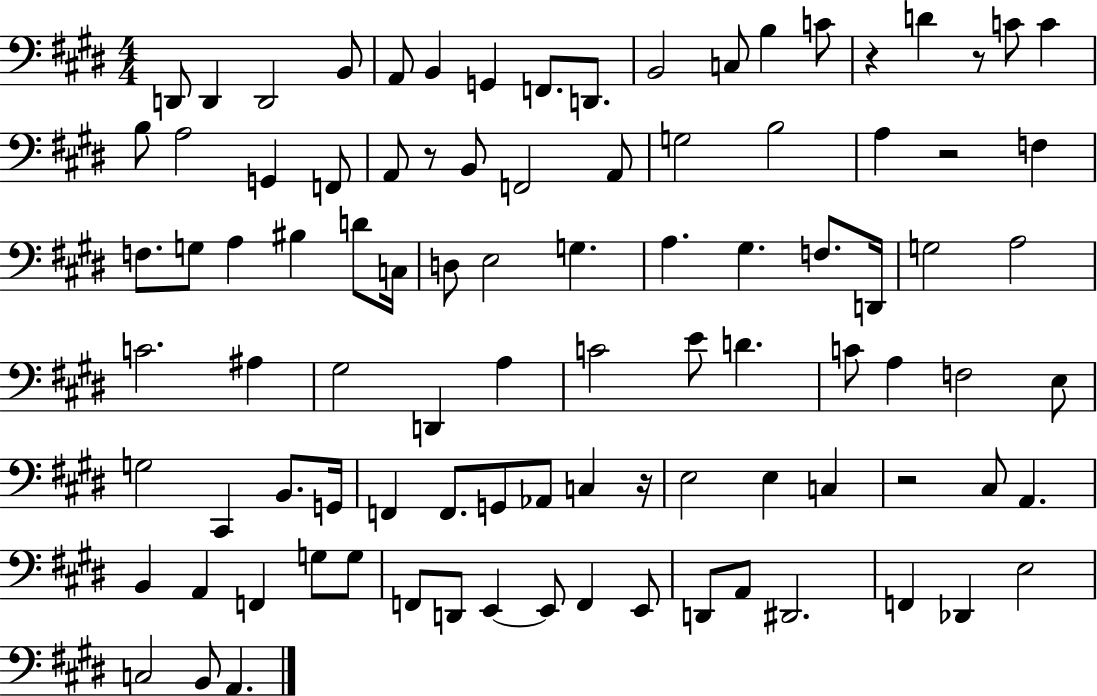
X:1
T:
M:4/4
L:1/8
K:E clef=bass
=D,, =D,,2 =D,,4 B,, | A,, B,,2 =G,,2 =F,,3/2 =D,,3/2 | B,,4 =C, B,2 =C | z2 =D2 z =C =C2 |
B, A,4 =G,,2 =F,, | A,, z B,, =F,,4 A,, | =G,4 B,4 | A,2 z4 =F,2 |
=F,3/2 =G, A,2 ^B,2 =D =C,/2 | =D, E,4 =G,3 | A,3 G,3 =F,3/2 =D,,/2 | =G,4 A,4 |
=C6 ^A,2 | G,4 =D,,2 A,2 | =C4 E =D3 | =C A,2 =F,4 E, |
=G,4 C,,2 B,,3/2 =G,,/2 | =F,,2 =F,,3/2 =G,, _A,, =C,2 z/2 | E,4 E,2 =C,2 | z4 C, A,,3 |
B,,2 A,,2 =F,,2 =G, =G, | =F,, =D,, E,,2- E,, =F,,2 E,, | =D,, A,, ^D,,6 | =F,,2 _D,,2 E,4 |
=C,4 B,, A,,3 |]